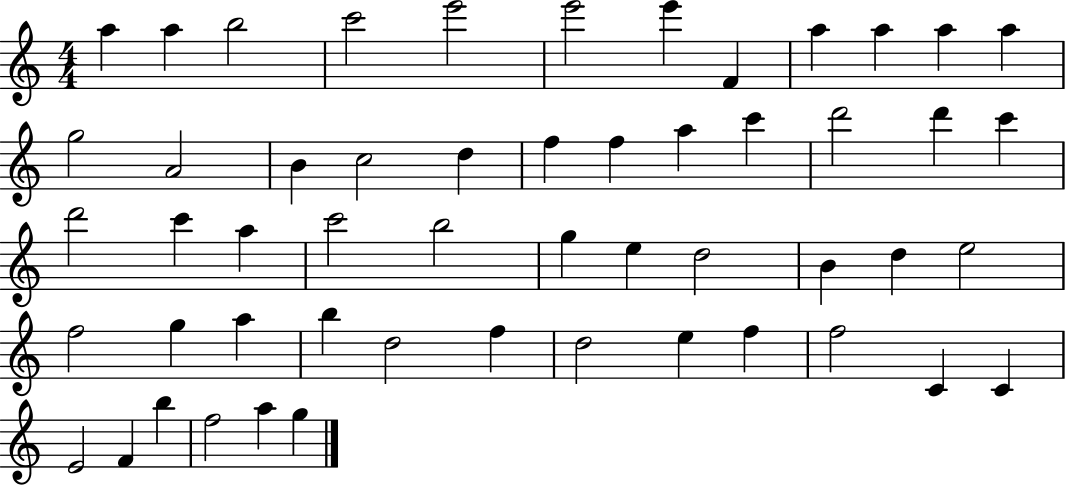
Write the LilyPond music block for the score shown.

{
  \clef treble
  \numericTimeSignature
  \time 4/4
  \key c \major
  a''4 a''4 b''2 | c'''2 e'''2 | e'''2 e'''4 f'4 | a''4 a''4 a''4 a''4 | \break g''2 a'2 | b'4 c''2 d''4 | f''4 f''4 a''4 c'''4 | d'''2 d'''4 c'''4 | \break d'''2 c'''4 a''4 | c'''2 b''2 | g''4 e''4 d''2 | b'4 d''4 e''2 | \break f''2 g''4 a''4 | b''4 d''2 f''4 | d''2 e''4 f''4 | f''2 c'4 c'4 | \break e'2 f'4 b''4 | f''2 a''4 g''4 | \bar "|."
}